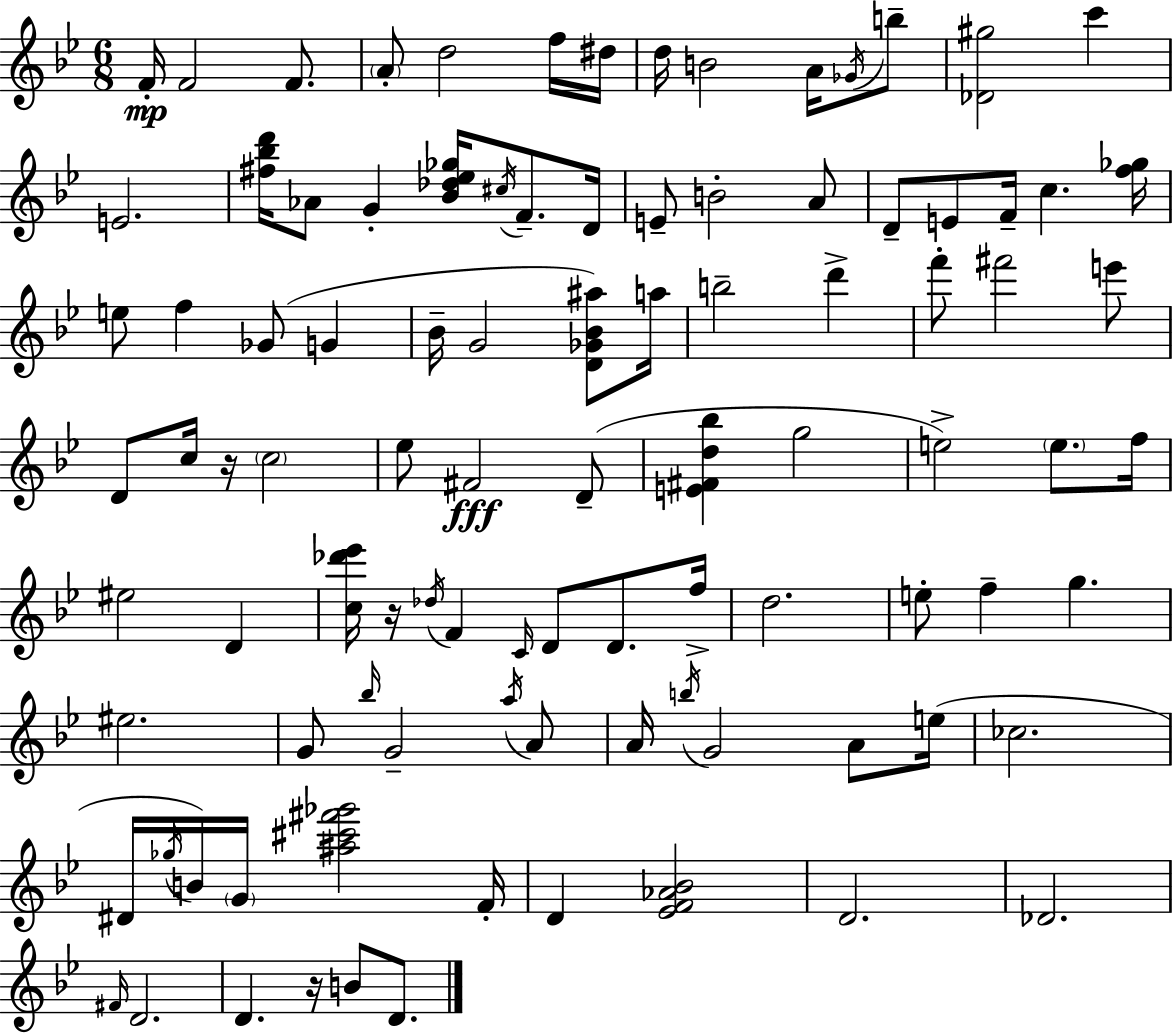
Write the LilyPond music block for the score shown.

{
  \clef treble
  \numericTimeSignature
  \time 6/8
  \key bes \major
  f'16-.\mp f'2 f'8. | \parenthesize a'8-. d''2 f''16 dis''16 | d''16 b'2 a'16 \acciaccatura { ges'16 } b''8-- | <des' gis''>2 c'''4 | \break e'2. | <fis'' bes'' d'''>16 aes'8 g'4-. <bes' des'' ees'' ges''>16 \acciaccatura { cis''16 } f'8.-- d'16 | e'8-- b'2-. a'8 | d'8-- e'8 f'16-- c''4. <f'' ges''>16 | \break e''8 f''4 ges'8( g'4 | bes'16-- g'2 <d' ges' bes' ais''>8) a''16 | b''2-- d'''4-> | f'''8-. fis'''2 e'''8 | \break d'8 c''16 r16 \parenthesize c''2 | ees''8 fis'2\fff d'8--( | <e' fis' d'' bes''>4 g''2 | e''2->) \parenthesize e''8. f''16 | \break eis''2 d'4 | <c'' des''' ees'''>16 r16 \acciaccatura { des''16 } f'4 \grace { c'16 } d'8 d'8. f''16-> | d''2. | e''8-. f''4-- g''4. | \break eis''2. | g'8 \grace { bes''16 } g'2-- \acciaccatura { a''16 } a'8 | a'16 \acciaccatura { b''16 } g'2 a'8 e''16( | ces''2. | \break dis'16 \acciaccatura { ges''16 } b'16) \parenthesize g'16 <ais'' cis''' fis''' ges'''>2 f'16-. | d'4 <ees' f' aes' bes'>2 | d'2. | des'2. | \break \grace { fis'16 } d'2. | d'4. r16 b'8 d'8. | \bar "|."
}